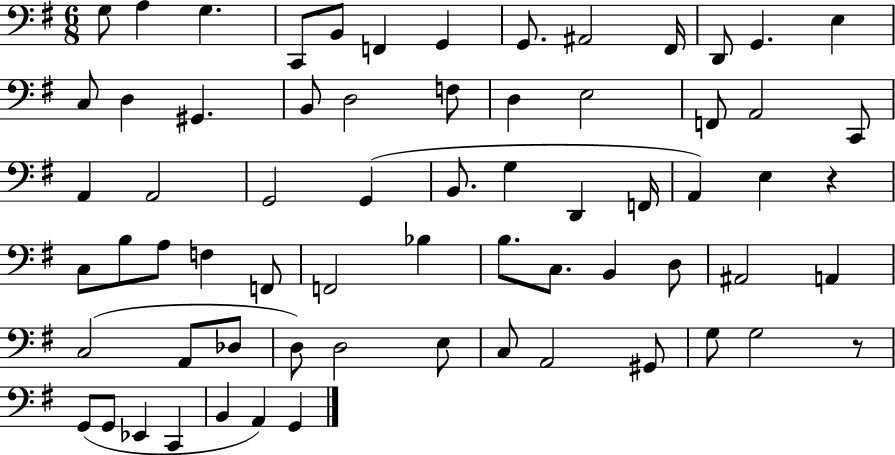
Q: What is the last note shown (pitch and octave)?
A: G2